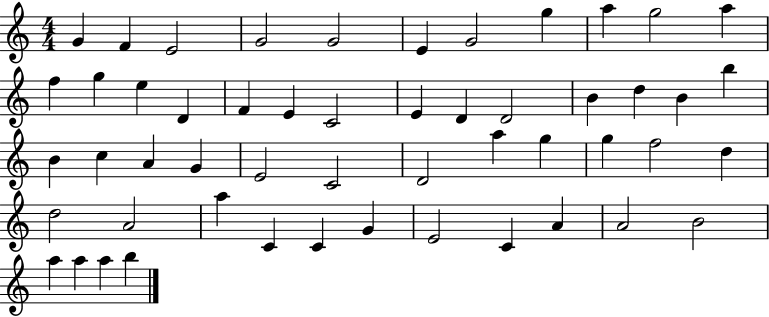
{
  \clef treble
  \numericTimeSignature
  \time 4/4
  \key c \major
  g'4 f'4 e'2 | g'2 g'2 | e'4 g'2 g''4 | a''4 g''2 a''4 | \break f''4 g''4 e''4 d'4 | f'4 e'4 c'2 | e'4 d'4 d'2 | b'4 d''4 b'4 b''4 | \break b'4 c''4 a'4 g'4 | e'2 c'2 | d'2 a''4 g''4 | g''4 f''2 d''4 | \break d''2 a'2 | a''4 c'4 c'4 g'4 | e'2 c'4 a'4 | a'2 b'2 | \break a''4 a''4 a''4 b''4 | \bar "|."
}